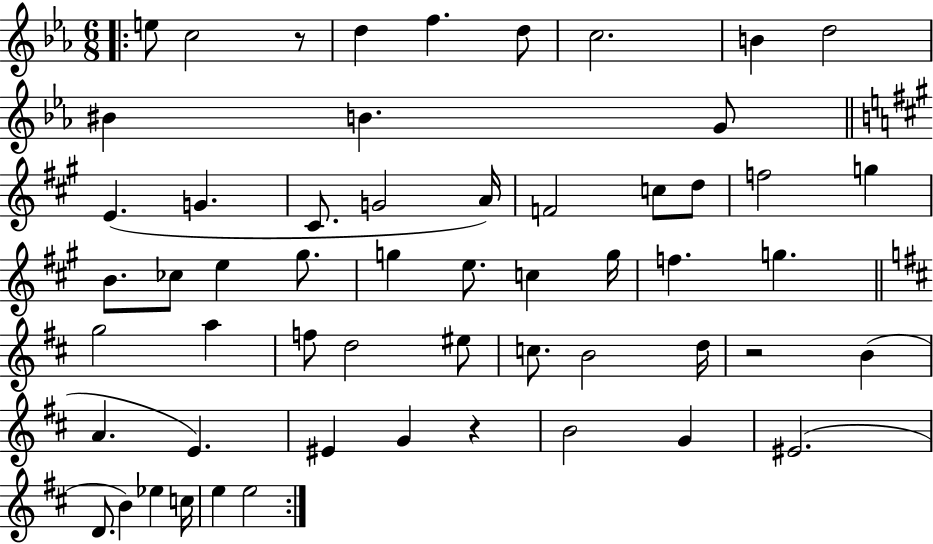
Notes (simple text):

E5/e C5/h R/e D5/q F5/q. D5/e C5/h. B4/q D5/h B#4/q B4/q. G4/e E4/q. G4/q. C#4/e. G4/h A4/s F4/h C5/e D5/e F5/h G5/q B4/e. Cb5/e E5/q G#5/e. G5/q E5/e. C5/q G5/s F5/q. G5/q. G5/h A5/q F5/e D5/h E#5/e C5/e. B4/h D5/s R/h B4/q A4/q. E4/q. E#4/q G4/q R/q B4/h G4/q E#4/h. D4/e. B4/q Eb5/q C5/s E5/q E5/h